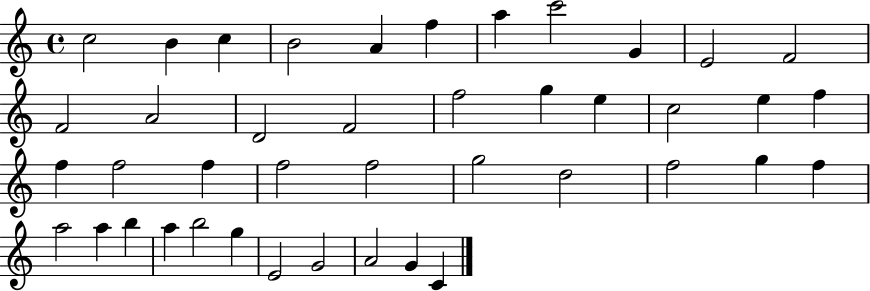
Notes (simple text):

C5/h B4/q C5/q B4/h A4/q F5/q A5/q C6/h G4/q E4/h F4/h F4/h A4/h D4/h F4/h F5/h G5/q E5/q C5/h E5/q F5/q F5/q F5/h F5/q F5/h F5/h G5/h D5/h F5/h G5/q F5/q A5/h A5/q B5/q A5/q B5/h G5/q E4/h G4/h A4/h G4/q C4/q